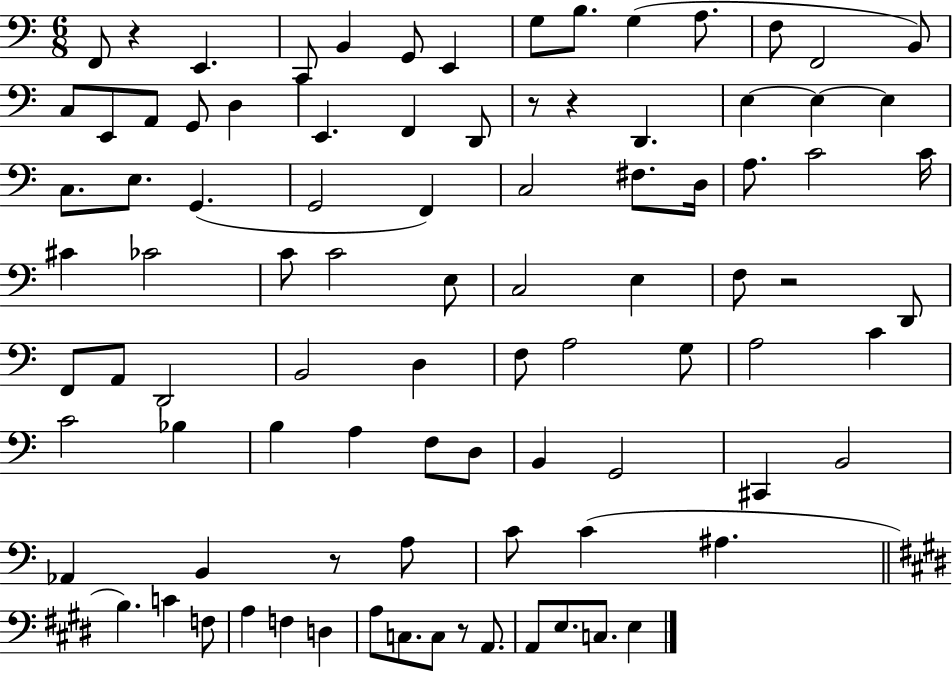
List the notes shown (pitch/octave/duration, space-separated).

F2/e R/q E2/q. C2/e B2/q G2/e E2/q G3/e B3/e. G3/q A3/e. F3/e F2/h B2/e C3/e E2/e A2/e G2/e D3/q E2/q. F2/q D2/e R/e R/q D2/q. E3/q E3/q E3/q C3/e. E3/e. G2/q. G2/h F2/q C3/h F#3/e. D3/s A3/e. C4/h C4/s C#4/q Cb4/h C4/e C4/h E3/e C3/h E3/q F3/e R/h D2/e F2/e A2/e D2/h B2/h D3/q F3/e A3/h G3/e A3/h C4/q C4/h Bb3/q B3/q A3/q F3/e D3/e B2/q G2/h C#2/q B2/h Ab2/q B2/q R/e A3/e C4/e C4/q A#3/q. B3/q. C4/q F3/e A3/q F3/q D3/q A3/e C3/e. C3/e R/e A2/e. A2/e E3/e. C3/e. E3/q